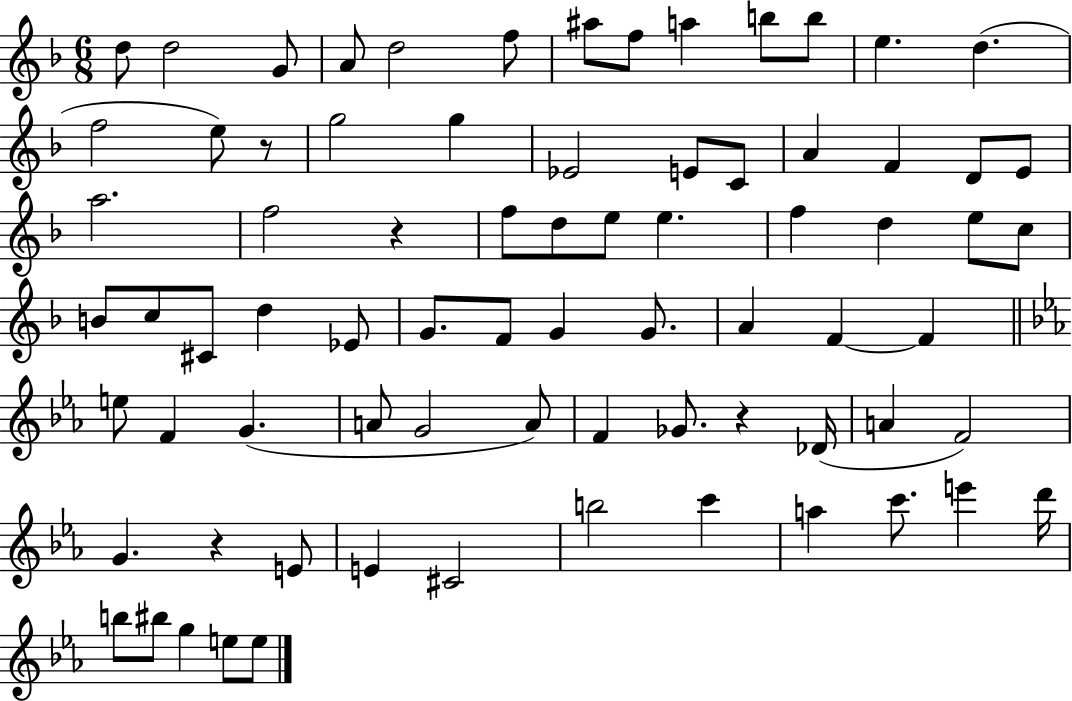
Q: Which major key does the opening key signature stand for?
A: F major